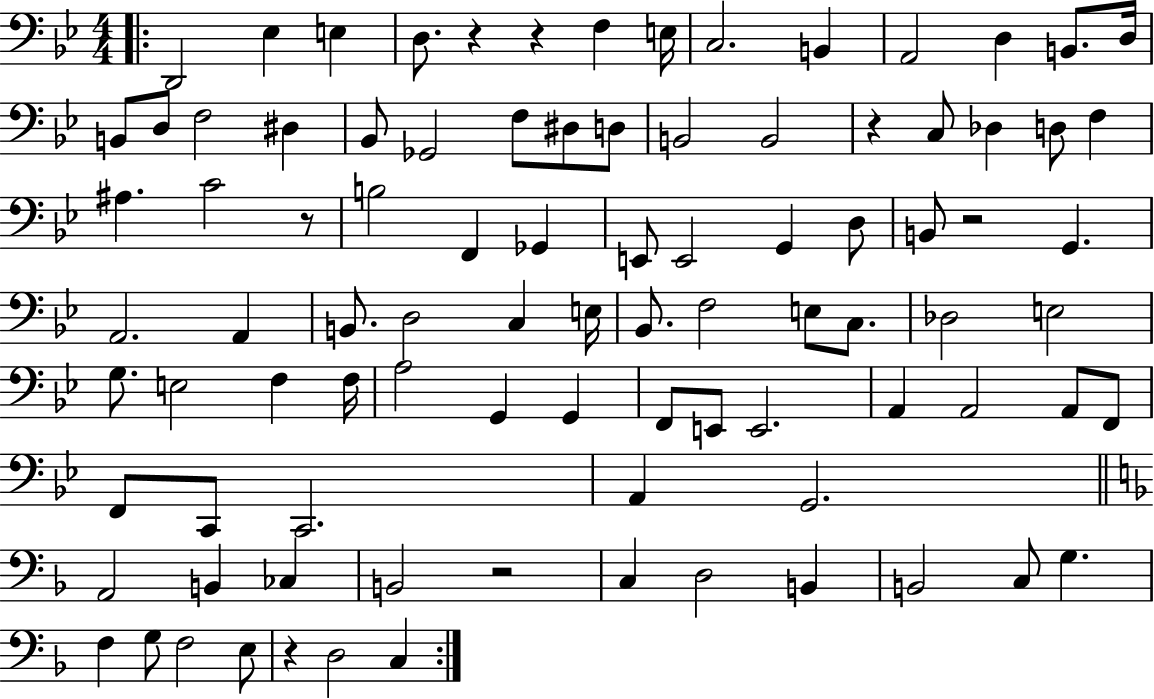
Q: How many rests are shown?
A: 7